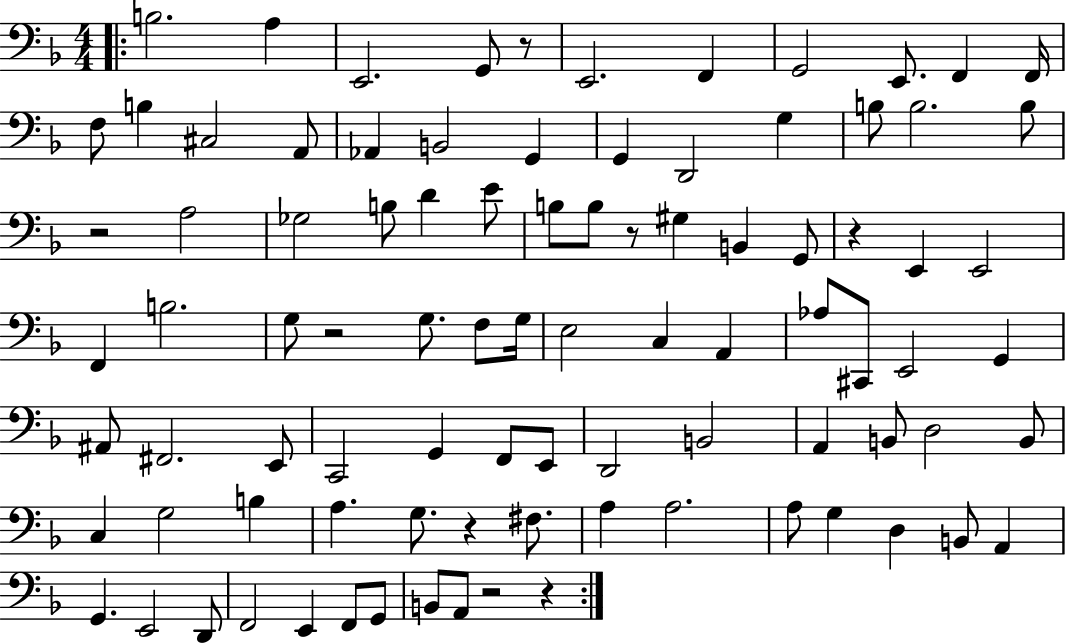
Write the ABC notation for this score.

X:1
T:
M:4/4
L:1/8
K:F clef=bass
|: =B,6 A,2 | E,,6 G,, z | E,,6 F,,2 | G,,4 E,,3/2 F,,2 F,,/2 |
F, =B,2 ^C,4 A,, | _A,,2 =B,,4 G,,2 | G,,2 D,,4 G,2 | =B, =B,6 =B, |
z4 A,4 | _G,4 =B, D2 E | =B, =B, z ^G,2 =B,,2 =G,, | z2 E,,2 E,,4 |
F,,2 =B,6 | G, z4 G,3/2 F, G,/2 | E,4 C,2 A,,2 | _A, ^C,, E,,4 G,,2 |
^A,, ^F,,6 E,, | C,,4 G,,2 F,, E,, | D,,4 =B,,4 | A,,2 =B,, D,4 =B,, |
C,2 G,4 =B,2 | A,3 G,3/2 z2 ^F,3/2 | A,2 A,6 | A, G,2 D,2 =B,, A,,2 |
G,,3 E,,4 D,, | F,,4 E,,2 F,, G,, | =B,, A,, z4 z2 :|